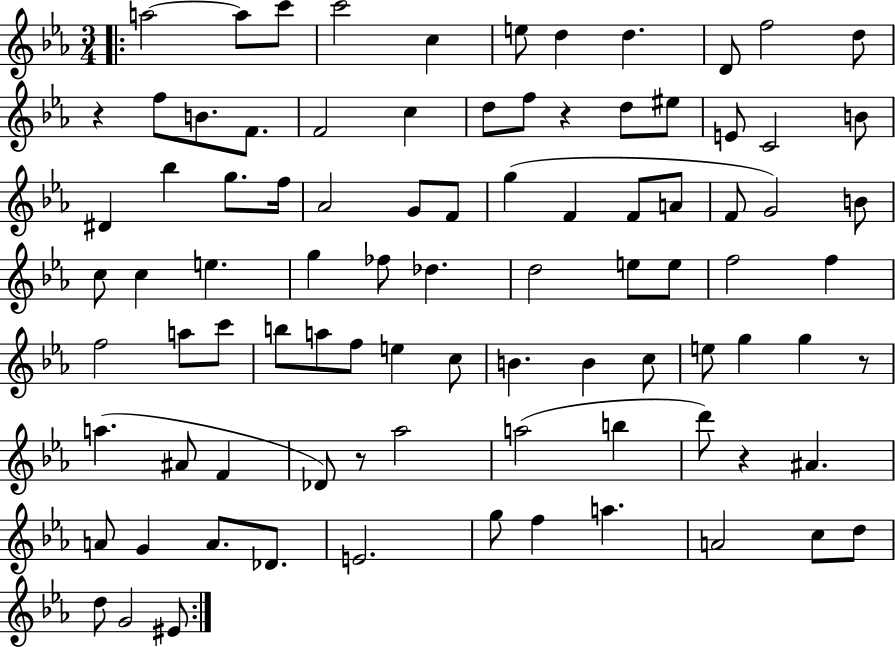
A5/h A5/e C6/e C6/h C5/q E5/e D5/q D5/q. D4/e F5/h D5/e R/q F5/e B4/e. F4/e. F4/h C5/q D5/e F5/e R/q D5/e E#5/e E4/e C4/h B4/e D#4/q Bb5/q G5/e. F5/s Ab4/h G4/e F4/e G5/q F4/q F4/e A4/e F4/e G4/h B4/e C5/e C5/q E5/q. G5/q Fb5/e Db5/q. D5/h E5/e E5/e F5/h F5/q F5/h A5/e C6/e B5/e A5/e F5/e E5/q C5/e B4/q. B4/q C5/e E5/e G5/q G5/q R/e A5/q. A#4/e F4/q Db4/e R/e Ab5/h A5/h B5/q D6/e R/q A#4/q. A4/e G4/q A4/e. Db4/e. E4/h. G5/e F5/q A5/q. A4/h C5/e D5/e D5/e G4/h E#4/e